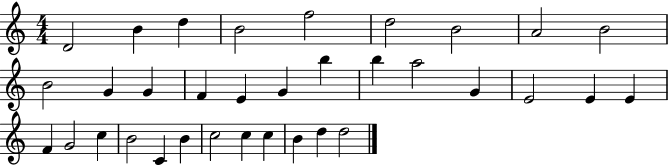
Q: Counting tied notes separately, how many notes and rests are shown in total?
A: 34